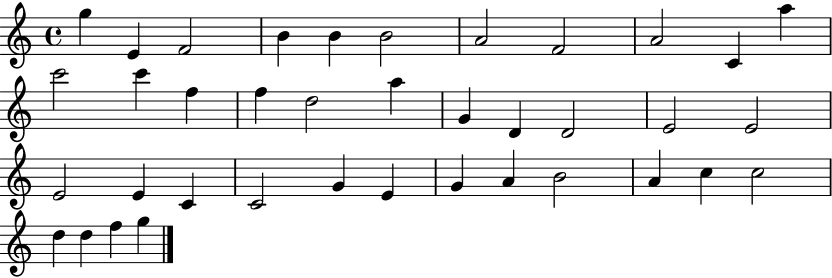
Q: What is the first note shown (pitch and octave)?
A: G5